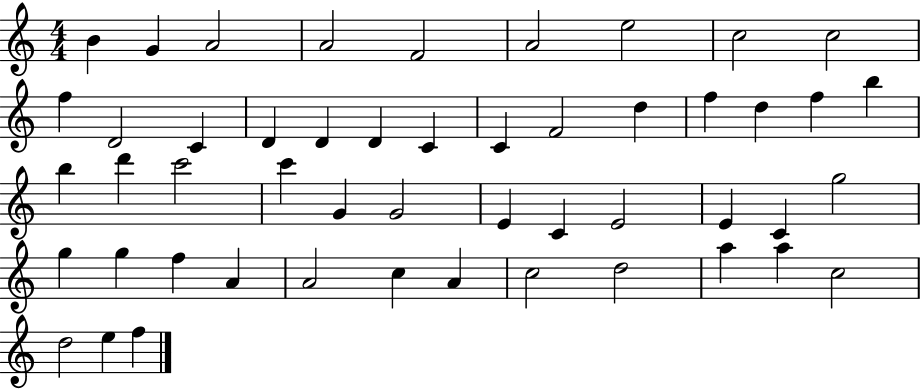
X:1
T:
M:4/4
L:1/8
K:C
B2 G2 A4 | A4 F4 | A4 e4 | c4 c4 |
f2 D4 C2 | D2 D2 D2 C2 | C2 F4 d2 | f2 d2 f2 b2 |
b2 d'2 c'4 | c'2 G2 G4 | E2 C2 E4 | E2 C2 g4 |
g2 g2 f2 A2 | A4 c2 A2 | c4 d4 | a2 a2 c4 |
d4 e2 f2 |]